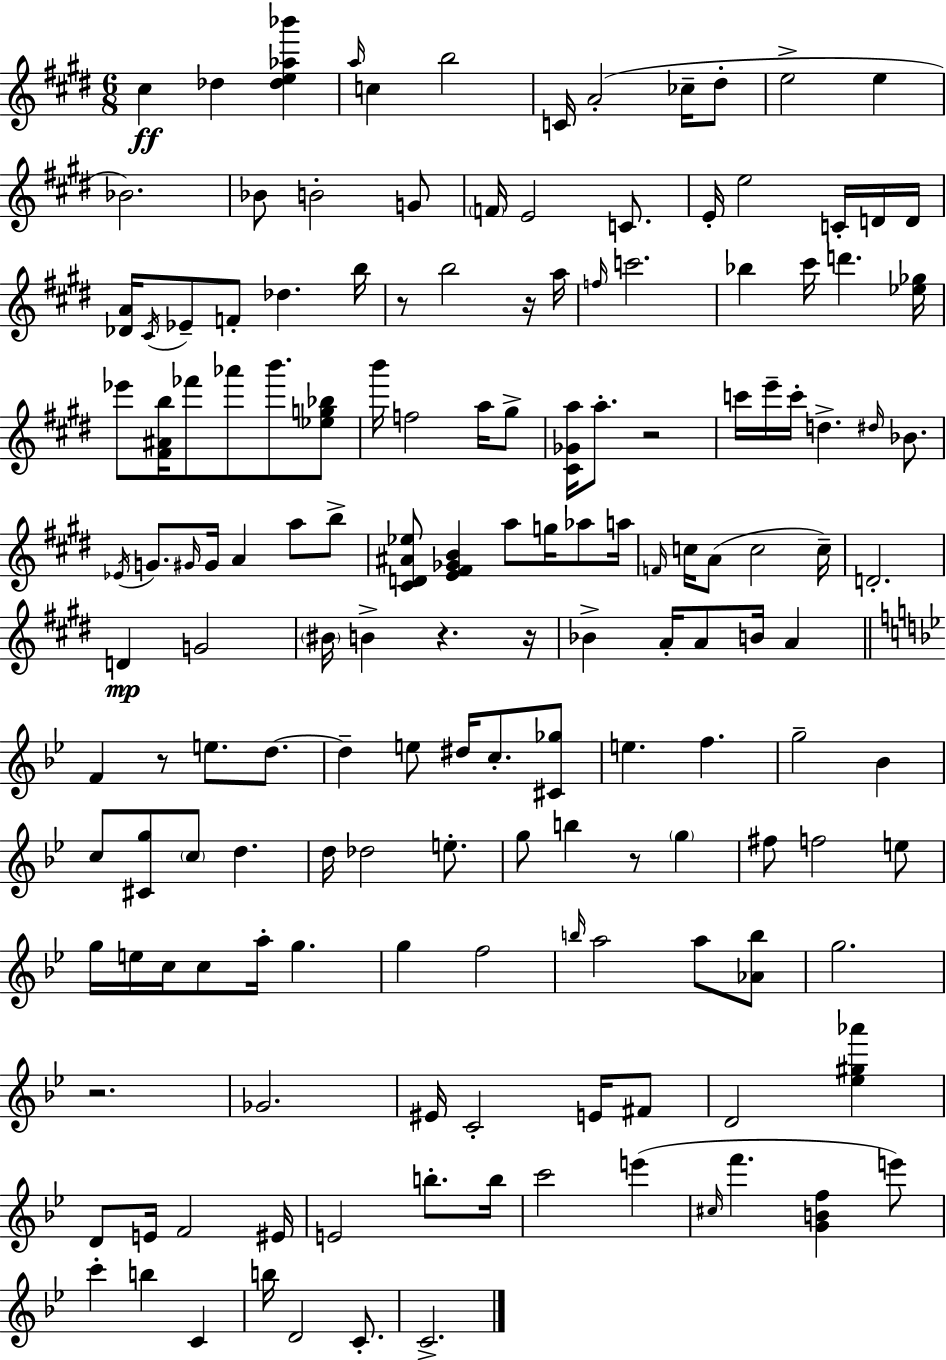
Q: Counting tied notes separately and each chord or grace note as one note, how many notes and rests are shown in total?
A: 157